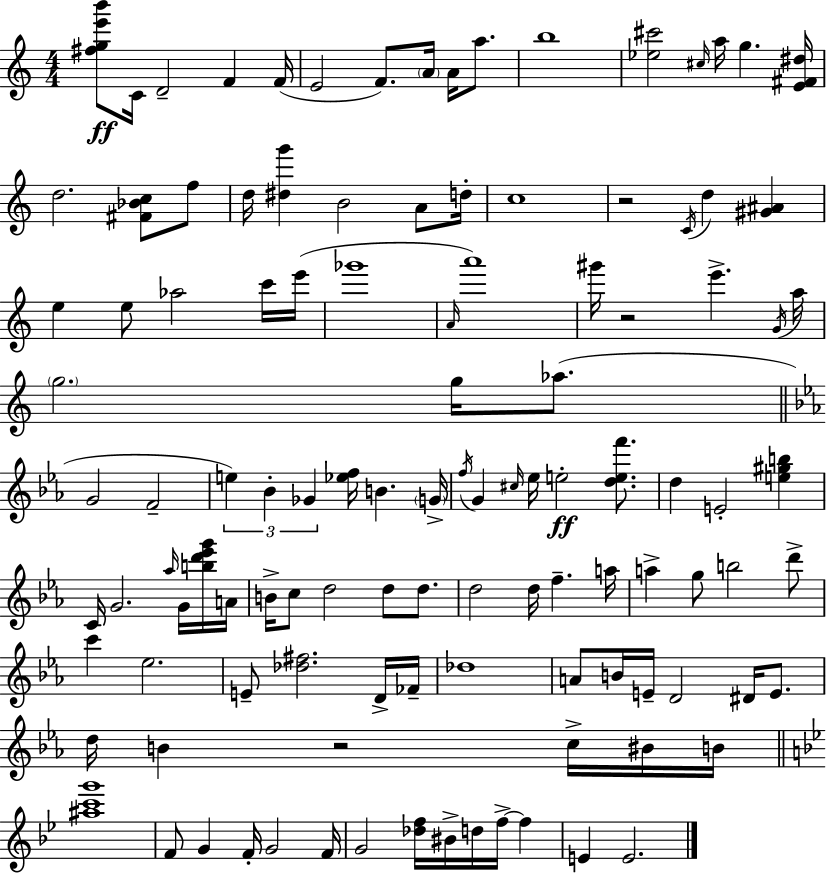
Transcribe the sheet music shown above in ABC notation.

X:1
T:
M:4/4
L:1/8
K:Am
!ff![^fge'b'] C/2 !tenuto!D4 =F2 (=F/2 | E4 F3/2) A/2 A/2 a3/2 | b8 | [_e^c']4 {^c/2} a/2 g3 [=E^F^d]/2 |
d6 [^F_Bc] =f | d/2 [^dg']2 B4 A .=d/2 | c8 | z4 {/C/2} d2 [^G^A]2 |
e2 e _a4 c'/2 (e'/2 | _g'8 | {A/2} a'8) | ^g'/2 z4 !accent!e'3 {/=G/2} a/2 |
g6 g/2 (_a3/2 ||
K:Eb
G4 !tenuto!F4 | (3=e2) .B2 _G2 [_ef]/2 =B3 !accent!=G/2 | {/f/2} G2 {^c/2} e/2 !ff!.=e4 [d=ef']3/2 | d2 .=E4 [=e^g=b]2 |
C/2 G6 {a/2} G/2 [=bd'e'g']/2 =A/2 | !accent!=B/2 c d4 d d3/2 | d4 d/2 !tenuto!f3 =a/2 | !accent!=a2 g =b4 !accent!d' |
c'2 e6 | !tenuto!=E [_d^f]6 !accent!=D/2 !tenuto!_F/2 | _d8 | =A =B/2 !tenuto!=E/2 D4 ^D/2 =E3/2 |
d/2 =B2 z4 !accent!c/2 ^B/2 =B/2 ||
K:Bb
[^ac'g']8 | F G2 .F/2 G4 F/2 | G4 [_df]/2 !accent!^B/2 =d/2 !accent!f/2- f2 | =E2 =E6 |]